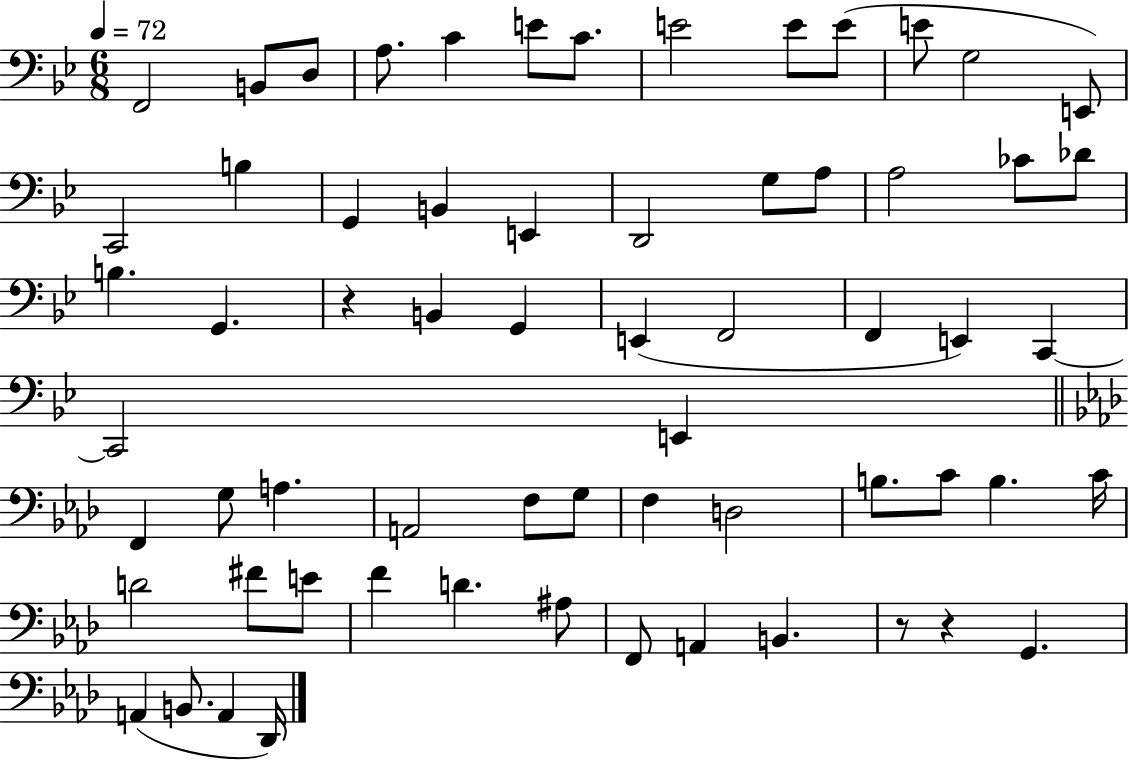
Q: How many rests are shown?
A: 3